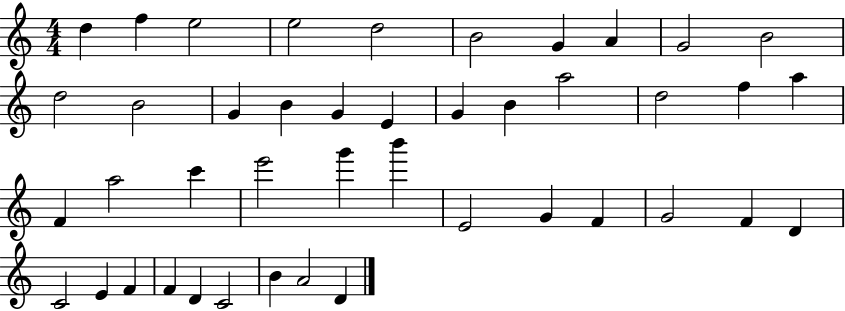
D5/q F5/q E5/h E5/h D5/h B4/h G4/q A4/q G4/h B4/h D5/h B4/h G4/q B4/q G4/q E4/q G4/q B4/q A5/h D5/h F5/q A5/q F4/q A5/h C6/q E6/h G6/q B6/q E4/h G4/q F4/q G4/h F4/q D4/q C4/h E4/q F4/q F4/q D4/q C4/h B4/q A4/h D4/q